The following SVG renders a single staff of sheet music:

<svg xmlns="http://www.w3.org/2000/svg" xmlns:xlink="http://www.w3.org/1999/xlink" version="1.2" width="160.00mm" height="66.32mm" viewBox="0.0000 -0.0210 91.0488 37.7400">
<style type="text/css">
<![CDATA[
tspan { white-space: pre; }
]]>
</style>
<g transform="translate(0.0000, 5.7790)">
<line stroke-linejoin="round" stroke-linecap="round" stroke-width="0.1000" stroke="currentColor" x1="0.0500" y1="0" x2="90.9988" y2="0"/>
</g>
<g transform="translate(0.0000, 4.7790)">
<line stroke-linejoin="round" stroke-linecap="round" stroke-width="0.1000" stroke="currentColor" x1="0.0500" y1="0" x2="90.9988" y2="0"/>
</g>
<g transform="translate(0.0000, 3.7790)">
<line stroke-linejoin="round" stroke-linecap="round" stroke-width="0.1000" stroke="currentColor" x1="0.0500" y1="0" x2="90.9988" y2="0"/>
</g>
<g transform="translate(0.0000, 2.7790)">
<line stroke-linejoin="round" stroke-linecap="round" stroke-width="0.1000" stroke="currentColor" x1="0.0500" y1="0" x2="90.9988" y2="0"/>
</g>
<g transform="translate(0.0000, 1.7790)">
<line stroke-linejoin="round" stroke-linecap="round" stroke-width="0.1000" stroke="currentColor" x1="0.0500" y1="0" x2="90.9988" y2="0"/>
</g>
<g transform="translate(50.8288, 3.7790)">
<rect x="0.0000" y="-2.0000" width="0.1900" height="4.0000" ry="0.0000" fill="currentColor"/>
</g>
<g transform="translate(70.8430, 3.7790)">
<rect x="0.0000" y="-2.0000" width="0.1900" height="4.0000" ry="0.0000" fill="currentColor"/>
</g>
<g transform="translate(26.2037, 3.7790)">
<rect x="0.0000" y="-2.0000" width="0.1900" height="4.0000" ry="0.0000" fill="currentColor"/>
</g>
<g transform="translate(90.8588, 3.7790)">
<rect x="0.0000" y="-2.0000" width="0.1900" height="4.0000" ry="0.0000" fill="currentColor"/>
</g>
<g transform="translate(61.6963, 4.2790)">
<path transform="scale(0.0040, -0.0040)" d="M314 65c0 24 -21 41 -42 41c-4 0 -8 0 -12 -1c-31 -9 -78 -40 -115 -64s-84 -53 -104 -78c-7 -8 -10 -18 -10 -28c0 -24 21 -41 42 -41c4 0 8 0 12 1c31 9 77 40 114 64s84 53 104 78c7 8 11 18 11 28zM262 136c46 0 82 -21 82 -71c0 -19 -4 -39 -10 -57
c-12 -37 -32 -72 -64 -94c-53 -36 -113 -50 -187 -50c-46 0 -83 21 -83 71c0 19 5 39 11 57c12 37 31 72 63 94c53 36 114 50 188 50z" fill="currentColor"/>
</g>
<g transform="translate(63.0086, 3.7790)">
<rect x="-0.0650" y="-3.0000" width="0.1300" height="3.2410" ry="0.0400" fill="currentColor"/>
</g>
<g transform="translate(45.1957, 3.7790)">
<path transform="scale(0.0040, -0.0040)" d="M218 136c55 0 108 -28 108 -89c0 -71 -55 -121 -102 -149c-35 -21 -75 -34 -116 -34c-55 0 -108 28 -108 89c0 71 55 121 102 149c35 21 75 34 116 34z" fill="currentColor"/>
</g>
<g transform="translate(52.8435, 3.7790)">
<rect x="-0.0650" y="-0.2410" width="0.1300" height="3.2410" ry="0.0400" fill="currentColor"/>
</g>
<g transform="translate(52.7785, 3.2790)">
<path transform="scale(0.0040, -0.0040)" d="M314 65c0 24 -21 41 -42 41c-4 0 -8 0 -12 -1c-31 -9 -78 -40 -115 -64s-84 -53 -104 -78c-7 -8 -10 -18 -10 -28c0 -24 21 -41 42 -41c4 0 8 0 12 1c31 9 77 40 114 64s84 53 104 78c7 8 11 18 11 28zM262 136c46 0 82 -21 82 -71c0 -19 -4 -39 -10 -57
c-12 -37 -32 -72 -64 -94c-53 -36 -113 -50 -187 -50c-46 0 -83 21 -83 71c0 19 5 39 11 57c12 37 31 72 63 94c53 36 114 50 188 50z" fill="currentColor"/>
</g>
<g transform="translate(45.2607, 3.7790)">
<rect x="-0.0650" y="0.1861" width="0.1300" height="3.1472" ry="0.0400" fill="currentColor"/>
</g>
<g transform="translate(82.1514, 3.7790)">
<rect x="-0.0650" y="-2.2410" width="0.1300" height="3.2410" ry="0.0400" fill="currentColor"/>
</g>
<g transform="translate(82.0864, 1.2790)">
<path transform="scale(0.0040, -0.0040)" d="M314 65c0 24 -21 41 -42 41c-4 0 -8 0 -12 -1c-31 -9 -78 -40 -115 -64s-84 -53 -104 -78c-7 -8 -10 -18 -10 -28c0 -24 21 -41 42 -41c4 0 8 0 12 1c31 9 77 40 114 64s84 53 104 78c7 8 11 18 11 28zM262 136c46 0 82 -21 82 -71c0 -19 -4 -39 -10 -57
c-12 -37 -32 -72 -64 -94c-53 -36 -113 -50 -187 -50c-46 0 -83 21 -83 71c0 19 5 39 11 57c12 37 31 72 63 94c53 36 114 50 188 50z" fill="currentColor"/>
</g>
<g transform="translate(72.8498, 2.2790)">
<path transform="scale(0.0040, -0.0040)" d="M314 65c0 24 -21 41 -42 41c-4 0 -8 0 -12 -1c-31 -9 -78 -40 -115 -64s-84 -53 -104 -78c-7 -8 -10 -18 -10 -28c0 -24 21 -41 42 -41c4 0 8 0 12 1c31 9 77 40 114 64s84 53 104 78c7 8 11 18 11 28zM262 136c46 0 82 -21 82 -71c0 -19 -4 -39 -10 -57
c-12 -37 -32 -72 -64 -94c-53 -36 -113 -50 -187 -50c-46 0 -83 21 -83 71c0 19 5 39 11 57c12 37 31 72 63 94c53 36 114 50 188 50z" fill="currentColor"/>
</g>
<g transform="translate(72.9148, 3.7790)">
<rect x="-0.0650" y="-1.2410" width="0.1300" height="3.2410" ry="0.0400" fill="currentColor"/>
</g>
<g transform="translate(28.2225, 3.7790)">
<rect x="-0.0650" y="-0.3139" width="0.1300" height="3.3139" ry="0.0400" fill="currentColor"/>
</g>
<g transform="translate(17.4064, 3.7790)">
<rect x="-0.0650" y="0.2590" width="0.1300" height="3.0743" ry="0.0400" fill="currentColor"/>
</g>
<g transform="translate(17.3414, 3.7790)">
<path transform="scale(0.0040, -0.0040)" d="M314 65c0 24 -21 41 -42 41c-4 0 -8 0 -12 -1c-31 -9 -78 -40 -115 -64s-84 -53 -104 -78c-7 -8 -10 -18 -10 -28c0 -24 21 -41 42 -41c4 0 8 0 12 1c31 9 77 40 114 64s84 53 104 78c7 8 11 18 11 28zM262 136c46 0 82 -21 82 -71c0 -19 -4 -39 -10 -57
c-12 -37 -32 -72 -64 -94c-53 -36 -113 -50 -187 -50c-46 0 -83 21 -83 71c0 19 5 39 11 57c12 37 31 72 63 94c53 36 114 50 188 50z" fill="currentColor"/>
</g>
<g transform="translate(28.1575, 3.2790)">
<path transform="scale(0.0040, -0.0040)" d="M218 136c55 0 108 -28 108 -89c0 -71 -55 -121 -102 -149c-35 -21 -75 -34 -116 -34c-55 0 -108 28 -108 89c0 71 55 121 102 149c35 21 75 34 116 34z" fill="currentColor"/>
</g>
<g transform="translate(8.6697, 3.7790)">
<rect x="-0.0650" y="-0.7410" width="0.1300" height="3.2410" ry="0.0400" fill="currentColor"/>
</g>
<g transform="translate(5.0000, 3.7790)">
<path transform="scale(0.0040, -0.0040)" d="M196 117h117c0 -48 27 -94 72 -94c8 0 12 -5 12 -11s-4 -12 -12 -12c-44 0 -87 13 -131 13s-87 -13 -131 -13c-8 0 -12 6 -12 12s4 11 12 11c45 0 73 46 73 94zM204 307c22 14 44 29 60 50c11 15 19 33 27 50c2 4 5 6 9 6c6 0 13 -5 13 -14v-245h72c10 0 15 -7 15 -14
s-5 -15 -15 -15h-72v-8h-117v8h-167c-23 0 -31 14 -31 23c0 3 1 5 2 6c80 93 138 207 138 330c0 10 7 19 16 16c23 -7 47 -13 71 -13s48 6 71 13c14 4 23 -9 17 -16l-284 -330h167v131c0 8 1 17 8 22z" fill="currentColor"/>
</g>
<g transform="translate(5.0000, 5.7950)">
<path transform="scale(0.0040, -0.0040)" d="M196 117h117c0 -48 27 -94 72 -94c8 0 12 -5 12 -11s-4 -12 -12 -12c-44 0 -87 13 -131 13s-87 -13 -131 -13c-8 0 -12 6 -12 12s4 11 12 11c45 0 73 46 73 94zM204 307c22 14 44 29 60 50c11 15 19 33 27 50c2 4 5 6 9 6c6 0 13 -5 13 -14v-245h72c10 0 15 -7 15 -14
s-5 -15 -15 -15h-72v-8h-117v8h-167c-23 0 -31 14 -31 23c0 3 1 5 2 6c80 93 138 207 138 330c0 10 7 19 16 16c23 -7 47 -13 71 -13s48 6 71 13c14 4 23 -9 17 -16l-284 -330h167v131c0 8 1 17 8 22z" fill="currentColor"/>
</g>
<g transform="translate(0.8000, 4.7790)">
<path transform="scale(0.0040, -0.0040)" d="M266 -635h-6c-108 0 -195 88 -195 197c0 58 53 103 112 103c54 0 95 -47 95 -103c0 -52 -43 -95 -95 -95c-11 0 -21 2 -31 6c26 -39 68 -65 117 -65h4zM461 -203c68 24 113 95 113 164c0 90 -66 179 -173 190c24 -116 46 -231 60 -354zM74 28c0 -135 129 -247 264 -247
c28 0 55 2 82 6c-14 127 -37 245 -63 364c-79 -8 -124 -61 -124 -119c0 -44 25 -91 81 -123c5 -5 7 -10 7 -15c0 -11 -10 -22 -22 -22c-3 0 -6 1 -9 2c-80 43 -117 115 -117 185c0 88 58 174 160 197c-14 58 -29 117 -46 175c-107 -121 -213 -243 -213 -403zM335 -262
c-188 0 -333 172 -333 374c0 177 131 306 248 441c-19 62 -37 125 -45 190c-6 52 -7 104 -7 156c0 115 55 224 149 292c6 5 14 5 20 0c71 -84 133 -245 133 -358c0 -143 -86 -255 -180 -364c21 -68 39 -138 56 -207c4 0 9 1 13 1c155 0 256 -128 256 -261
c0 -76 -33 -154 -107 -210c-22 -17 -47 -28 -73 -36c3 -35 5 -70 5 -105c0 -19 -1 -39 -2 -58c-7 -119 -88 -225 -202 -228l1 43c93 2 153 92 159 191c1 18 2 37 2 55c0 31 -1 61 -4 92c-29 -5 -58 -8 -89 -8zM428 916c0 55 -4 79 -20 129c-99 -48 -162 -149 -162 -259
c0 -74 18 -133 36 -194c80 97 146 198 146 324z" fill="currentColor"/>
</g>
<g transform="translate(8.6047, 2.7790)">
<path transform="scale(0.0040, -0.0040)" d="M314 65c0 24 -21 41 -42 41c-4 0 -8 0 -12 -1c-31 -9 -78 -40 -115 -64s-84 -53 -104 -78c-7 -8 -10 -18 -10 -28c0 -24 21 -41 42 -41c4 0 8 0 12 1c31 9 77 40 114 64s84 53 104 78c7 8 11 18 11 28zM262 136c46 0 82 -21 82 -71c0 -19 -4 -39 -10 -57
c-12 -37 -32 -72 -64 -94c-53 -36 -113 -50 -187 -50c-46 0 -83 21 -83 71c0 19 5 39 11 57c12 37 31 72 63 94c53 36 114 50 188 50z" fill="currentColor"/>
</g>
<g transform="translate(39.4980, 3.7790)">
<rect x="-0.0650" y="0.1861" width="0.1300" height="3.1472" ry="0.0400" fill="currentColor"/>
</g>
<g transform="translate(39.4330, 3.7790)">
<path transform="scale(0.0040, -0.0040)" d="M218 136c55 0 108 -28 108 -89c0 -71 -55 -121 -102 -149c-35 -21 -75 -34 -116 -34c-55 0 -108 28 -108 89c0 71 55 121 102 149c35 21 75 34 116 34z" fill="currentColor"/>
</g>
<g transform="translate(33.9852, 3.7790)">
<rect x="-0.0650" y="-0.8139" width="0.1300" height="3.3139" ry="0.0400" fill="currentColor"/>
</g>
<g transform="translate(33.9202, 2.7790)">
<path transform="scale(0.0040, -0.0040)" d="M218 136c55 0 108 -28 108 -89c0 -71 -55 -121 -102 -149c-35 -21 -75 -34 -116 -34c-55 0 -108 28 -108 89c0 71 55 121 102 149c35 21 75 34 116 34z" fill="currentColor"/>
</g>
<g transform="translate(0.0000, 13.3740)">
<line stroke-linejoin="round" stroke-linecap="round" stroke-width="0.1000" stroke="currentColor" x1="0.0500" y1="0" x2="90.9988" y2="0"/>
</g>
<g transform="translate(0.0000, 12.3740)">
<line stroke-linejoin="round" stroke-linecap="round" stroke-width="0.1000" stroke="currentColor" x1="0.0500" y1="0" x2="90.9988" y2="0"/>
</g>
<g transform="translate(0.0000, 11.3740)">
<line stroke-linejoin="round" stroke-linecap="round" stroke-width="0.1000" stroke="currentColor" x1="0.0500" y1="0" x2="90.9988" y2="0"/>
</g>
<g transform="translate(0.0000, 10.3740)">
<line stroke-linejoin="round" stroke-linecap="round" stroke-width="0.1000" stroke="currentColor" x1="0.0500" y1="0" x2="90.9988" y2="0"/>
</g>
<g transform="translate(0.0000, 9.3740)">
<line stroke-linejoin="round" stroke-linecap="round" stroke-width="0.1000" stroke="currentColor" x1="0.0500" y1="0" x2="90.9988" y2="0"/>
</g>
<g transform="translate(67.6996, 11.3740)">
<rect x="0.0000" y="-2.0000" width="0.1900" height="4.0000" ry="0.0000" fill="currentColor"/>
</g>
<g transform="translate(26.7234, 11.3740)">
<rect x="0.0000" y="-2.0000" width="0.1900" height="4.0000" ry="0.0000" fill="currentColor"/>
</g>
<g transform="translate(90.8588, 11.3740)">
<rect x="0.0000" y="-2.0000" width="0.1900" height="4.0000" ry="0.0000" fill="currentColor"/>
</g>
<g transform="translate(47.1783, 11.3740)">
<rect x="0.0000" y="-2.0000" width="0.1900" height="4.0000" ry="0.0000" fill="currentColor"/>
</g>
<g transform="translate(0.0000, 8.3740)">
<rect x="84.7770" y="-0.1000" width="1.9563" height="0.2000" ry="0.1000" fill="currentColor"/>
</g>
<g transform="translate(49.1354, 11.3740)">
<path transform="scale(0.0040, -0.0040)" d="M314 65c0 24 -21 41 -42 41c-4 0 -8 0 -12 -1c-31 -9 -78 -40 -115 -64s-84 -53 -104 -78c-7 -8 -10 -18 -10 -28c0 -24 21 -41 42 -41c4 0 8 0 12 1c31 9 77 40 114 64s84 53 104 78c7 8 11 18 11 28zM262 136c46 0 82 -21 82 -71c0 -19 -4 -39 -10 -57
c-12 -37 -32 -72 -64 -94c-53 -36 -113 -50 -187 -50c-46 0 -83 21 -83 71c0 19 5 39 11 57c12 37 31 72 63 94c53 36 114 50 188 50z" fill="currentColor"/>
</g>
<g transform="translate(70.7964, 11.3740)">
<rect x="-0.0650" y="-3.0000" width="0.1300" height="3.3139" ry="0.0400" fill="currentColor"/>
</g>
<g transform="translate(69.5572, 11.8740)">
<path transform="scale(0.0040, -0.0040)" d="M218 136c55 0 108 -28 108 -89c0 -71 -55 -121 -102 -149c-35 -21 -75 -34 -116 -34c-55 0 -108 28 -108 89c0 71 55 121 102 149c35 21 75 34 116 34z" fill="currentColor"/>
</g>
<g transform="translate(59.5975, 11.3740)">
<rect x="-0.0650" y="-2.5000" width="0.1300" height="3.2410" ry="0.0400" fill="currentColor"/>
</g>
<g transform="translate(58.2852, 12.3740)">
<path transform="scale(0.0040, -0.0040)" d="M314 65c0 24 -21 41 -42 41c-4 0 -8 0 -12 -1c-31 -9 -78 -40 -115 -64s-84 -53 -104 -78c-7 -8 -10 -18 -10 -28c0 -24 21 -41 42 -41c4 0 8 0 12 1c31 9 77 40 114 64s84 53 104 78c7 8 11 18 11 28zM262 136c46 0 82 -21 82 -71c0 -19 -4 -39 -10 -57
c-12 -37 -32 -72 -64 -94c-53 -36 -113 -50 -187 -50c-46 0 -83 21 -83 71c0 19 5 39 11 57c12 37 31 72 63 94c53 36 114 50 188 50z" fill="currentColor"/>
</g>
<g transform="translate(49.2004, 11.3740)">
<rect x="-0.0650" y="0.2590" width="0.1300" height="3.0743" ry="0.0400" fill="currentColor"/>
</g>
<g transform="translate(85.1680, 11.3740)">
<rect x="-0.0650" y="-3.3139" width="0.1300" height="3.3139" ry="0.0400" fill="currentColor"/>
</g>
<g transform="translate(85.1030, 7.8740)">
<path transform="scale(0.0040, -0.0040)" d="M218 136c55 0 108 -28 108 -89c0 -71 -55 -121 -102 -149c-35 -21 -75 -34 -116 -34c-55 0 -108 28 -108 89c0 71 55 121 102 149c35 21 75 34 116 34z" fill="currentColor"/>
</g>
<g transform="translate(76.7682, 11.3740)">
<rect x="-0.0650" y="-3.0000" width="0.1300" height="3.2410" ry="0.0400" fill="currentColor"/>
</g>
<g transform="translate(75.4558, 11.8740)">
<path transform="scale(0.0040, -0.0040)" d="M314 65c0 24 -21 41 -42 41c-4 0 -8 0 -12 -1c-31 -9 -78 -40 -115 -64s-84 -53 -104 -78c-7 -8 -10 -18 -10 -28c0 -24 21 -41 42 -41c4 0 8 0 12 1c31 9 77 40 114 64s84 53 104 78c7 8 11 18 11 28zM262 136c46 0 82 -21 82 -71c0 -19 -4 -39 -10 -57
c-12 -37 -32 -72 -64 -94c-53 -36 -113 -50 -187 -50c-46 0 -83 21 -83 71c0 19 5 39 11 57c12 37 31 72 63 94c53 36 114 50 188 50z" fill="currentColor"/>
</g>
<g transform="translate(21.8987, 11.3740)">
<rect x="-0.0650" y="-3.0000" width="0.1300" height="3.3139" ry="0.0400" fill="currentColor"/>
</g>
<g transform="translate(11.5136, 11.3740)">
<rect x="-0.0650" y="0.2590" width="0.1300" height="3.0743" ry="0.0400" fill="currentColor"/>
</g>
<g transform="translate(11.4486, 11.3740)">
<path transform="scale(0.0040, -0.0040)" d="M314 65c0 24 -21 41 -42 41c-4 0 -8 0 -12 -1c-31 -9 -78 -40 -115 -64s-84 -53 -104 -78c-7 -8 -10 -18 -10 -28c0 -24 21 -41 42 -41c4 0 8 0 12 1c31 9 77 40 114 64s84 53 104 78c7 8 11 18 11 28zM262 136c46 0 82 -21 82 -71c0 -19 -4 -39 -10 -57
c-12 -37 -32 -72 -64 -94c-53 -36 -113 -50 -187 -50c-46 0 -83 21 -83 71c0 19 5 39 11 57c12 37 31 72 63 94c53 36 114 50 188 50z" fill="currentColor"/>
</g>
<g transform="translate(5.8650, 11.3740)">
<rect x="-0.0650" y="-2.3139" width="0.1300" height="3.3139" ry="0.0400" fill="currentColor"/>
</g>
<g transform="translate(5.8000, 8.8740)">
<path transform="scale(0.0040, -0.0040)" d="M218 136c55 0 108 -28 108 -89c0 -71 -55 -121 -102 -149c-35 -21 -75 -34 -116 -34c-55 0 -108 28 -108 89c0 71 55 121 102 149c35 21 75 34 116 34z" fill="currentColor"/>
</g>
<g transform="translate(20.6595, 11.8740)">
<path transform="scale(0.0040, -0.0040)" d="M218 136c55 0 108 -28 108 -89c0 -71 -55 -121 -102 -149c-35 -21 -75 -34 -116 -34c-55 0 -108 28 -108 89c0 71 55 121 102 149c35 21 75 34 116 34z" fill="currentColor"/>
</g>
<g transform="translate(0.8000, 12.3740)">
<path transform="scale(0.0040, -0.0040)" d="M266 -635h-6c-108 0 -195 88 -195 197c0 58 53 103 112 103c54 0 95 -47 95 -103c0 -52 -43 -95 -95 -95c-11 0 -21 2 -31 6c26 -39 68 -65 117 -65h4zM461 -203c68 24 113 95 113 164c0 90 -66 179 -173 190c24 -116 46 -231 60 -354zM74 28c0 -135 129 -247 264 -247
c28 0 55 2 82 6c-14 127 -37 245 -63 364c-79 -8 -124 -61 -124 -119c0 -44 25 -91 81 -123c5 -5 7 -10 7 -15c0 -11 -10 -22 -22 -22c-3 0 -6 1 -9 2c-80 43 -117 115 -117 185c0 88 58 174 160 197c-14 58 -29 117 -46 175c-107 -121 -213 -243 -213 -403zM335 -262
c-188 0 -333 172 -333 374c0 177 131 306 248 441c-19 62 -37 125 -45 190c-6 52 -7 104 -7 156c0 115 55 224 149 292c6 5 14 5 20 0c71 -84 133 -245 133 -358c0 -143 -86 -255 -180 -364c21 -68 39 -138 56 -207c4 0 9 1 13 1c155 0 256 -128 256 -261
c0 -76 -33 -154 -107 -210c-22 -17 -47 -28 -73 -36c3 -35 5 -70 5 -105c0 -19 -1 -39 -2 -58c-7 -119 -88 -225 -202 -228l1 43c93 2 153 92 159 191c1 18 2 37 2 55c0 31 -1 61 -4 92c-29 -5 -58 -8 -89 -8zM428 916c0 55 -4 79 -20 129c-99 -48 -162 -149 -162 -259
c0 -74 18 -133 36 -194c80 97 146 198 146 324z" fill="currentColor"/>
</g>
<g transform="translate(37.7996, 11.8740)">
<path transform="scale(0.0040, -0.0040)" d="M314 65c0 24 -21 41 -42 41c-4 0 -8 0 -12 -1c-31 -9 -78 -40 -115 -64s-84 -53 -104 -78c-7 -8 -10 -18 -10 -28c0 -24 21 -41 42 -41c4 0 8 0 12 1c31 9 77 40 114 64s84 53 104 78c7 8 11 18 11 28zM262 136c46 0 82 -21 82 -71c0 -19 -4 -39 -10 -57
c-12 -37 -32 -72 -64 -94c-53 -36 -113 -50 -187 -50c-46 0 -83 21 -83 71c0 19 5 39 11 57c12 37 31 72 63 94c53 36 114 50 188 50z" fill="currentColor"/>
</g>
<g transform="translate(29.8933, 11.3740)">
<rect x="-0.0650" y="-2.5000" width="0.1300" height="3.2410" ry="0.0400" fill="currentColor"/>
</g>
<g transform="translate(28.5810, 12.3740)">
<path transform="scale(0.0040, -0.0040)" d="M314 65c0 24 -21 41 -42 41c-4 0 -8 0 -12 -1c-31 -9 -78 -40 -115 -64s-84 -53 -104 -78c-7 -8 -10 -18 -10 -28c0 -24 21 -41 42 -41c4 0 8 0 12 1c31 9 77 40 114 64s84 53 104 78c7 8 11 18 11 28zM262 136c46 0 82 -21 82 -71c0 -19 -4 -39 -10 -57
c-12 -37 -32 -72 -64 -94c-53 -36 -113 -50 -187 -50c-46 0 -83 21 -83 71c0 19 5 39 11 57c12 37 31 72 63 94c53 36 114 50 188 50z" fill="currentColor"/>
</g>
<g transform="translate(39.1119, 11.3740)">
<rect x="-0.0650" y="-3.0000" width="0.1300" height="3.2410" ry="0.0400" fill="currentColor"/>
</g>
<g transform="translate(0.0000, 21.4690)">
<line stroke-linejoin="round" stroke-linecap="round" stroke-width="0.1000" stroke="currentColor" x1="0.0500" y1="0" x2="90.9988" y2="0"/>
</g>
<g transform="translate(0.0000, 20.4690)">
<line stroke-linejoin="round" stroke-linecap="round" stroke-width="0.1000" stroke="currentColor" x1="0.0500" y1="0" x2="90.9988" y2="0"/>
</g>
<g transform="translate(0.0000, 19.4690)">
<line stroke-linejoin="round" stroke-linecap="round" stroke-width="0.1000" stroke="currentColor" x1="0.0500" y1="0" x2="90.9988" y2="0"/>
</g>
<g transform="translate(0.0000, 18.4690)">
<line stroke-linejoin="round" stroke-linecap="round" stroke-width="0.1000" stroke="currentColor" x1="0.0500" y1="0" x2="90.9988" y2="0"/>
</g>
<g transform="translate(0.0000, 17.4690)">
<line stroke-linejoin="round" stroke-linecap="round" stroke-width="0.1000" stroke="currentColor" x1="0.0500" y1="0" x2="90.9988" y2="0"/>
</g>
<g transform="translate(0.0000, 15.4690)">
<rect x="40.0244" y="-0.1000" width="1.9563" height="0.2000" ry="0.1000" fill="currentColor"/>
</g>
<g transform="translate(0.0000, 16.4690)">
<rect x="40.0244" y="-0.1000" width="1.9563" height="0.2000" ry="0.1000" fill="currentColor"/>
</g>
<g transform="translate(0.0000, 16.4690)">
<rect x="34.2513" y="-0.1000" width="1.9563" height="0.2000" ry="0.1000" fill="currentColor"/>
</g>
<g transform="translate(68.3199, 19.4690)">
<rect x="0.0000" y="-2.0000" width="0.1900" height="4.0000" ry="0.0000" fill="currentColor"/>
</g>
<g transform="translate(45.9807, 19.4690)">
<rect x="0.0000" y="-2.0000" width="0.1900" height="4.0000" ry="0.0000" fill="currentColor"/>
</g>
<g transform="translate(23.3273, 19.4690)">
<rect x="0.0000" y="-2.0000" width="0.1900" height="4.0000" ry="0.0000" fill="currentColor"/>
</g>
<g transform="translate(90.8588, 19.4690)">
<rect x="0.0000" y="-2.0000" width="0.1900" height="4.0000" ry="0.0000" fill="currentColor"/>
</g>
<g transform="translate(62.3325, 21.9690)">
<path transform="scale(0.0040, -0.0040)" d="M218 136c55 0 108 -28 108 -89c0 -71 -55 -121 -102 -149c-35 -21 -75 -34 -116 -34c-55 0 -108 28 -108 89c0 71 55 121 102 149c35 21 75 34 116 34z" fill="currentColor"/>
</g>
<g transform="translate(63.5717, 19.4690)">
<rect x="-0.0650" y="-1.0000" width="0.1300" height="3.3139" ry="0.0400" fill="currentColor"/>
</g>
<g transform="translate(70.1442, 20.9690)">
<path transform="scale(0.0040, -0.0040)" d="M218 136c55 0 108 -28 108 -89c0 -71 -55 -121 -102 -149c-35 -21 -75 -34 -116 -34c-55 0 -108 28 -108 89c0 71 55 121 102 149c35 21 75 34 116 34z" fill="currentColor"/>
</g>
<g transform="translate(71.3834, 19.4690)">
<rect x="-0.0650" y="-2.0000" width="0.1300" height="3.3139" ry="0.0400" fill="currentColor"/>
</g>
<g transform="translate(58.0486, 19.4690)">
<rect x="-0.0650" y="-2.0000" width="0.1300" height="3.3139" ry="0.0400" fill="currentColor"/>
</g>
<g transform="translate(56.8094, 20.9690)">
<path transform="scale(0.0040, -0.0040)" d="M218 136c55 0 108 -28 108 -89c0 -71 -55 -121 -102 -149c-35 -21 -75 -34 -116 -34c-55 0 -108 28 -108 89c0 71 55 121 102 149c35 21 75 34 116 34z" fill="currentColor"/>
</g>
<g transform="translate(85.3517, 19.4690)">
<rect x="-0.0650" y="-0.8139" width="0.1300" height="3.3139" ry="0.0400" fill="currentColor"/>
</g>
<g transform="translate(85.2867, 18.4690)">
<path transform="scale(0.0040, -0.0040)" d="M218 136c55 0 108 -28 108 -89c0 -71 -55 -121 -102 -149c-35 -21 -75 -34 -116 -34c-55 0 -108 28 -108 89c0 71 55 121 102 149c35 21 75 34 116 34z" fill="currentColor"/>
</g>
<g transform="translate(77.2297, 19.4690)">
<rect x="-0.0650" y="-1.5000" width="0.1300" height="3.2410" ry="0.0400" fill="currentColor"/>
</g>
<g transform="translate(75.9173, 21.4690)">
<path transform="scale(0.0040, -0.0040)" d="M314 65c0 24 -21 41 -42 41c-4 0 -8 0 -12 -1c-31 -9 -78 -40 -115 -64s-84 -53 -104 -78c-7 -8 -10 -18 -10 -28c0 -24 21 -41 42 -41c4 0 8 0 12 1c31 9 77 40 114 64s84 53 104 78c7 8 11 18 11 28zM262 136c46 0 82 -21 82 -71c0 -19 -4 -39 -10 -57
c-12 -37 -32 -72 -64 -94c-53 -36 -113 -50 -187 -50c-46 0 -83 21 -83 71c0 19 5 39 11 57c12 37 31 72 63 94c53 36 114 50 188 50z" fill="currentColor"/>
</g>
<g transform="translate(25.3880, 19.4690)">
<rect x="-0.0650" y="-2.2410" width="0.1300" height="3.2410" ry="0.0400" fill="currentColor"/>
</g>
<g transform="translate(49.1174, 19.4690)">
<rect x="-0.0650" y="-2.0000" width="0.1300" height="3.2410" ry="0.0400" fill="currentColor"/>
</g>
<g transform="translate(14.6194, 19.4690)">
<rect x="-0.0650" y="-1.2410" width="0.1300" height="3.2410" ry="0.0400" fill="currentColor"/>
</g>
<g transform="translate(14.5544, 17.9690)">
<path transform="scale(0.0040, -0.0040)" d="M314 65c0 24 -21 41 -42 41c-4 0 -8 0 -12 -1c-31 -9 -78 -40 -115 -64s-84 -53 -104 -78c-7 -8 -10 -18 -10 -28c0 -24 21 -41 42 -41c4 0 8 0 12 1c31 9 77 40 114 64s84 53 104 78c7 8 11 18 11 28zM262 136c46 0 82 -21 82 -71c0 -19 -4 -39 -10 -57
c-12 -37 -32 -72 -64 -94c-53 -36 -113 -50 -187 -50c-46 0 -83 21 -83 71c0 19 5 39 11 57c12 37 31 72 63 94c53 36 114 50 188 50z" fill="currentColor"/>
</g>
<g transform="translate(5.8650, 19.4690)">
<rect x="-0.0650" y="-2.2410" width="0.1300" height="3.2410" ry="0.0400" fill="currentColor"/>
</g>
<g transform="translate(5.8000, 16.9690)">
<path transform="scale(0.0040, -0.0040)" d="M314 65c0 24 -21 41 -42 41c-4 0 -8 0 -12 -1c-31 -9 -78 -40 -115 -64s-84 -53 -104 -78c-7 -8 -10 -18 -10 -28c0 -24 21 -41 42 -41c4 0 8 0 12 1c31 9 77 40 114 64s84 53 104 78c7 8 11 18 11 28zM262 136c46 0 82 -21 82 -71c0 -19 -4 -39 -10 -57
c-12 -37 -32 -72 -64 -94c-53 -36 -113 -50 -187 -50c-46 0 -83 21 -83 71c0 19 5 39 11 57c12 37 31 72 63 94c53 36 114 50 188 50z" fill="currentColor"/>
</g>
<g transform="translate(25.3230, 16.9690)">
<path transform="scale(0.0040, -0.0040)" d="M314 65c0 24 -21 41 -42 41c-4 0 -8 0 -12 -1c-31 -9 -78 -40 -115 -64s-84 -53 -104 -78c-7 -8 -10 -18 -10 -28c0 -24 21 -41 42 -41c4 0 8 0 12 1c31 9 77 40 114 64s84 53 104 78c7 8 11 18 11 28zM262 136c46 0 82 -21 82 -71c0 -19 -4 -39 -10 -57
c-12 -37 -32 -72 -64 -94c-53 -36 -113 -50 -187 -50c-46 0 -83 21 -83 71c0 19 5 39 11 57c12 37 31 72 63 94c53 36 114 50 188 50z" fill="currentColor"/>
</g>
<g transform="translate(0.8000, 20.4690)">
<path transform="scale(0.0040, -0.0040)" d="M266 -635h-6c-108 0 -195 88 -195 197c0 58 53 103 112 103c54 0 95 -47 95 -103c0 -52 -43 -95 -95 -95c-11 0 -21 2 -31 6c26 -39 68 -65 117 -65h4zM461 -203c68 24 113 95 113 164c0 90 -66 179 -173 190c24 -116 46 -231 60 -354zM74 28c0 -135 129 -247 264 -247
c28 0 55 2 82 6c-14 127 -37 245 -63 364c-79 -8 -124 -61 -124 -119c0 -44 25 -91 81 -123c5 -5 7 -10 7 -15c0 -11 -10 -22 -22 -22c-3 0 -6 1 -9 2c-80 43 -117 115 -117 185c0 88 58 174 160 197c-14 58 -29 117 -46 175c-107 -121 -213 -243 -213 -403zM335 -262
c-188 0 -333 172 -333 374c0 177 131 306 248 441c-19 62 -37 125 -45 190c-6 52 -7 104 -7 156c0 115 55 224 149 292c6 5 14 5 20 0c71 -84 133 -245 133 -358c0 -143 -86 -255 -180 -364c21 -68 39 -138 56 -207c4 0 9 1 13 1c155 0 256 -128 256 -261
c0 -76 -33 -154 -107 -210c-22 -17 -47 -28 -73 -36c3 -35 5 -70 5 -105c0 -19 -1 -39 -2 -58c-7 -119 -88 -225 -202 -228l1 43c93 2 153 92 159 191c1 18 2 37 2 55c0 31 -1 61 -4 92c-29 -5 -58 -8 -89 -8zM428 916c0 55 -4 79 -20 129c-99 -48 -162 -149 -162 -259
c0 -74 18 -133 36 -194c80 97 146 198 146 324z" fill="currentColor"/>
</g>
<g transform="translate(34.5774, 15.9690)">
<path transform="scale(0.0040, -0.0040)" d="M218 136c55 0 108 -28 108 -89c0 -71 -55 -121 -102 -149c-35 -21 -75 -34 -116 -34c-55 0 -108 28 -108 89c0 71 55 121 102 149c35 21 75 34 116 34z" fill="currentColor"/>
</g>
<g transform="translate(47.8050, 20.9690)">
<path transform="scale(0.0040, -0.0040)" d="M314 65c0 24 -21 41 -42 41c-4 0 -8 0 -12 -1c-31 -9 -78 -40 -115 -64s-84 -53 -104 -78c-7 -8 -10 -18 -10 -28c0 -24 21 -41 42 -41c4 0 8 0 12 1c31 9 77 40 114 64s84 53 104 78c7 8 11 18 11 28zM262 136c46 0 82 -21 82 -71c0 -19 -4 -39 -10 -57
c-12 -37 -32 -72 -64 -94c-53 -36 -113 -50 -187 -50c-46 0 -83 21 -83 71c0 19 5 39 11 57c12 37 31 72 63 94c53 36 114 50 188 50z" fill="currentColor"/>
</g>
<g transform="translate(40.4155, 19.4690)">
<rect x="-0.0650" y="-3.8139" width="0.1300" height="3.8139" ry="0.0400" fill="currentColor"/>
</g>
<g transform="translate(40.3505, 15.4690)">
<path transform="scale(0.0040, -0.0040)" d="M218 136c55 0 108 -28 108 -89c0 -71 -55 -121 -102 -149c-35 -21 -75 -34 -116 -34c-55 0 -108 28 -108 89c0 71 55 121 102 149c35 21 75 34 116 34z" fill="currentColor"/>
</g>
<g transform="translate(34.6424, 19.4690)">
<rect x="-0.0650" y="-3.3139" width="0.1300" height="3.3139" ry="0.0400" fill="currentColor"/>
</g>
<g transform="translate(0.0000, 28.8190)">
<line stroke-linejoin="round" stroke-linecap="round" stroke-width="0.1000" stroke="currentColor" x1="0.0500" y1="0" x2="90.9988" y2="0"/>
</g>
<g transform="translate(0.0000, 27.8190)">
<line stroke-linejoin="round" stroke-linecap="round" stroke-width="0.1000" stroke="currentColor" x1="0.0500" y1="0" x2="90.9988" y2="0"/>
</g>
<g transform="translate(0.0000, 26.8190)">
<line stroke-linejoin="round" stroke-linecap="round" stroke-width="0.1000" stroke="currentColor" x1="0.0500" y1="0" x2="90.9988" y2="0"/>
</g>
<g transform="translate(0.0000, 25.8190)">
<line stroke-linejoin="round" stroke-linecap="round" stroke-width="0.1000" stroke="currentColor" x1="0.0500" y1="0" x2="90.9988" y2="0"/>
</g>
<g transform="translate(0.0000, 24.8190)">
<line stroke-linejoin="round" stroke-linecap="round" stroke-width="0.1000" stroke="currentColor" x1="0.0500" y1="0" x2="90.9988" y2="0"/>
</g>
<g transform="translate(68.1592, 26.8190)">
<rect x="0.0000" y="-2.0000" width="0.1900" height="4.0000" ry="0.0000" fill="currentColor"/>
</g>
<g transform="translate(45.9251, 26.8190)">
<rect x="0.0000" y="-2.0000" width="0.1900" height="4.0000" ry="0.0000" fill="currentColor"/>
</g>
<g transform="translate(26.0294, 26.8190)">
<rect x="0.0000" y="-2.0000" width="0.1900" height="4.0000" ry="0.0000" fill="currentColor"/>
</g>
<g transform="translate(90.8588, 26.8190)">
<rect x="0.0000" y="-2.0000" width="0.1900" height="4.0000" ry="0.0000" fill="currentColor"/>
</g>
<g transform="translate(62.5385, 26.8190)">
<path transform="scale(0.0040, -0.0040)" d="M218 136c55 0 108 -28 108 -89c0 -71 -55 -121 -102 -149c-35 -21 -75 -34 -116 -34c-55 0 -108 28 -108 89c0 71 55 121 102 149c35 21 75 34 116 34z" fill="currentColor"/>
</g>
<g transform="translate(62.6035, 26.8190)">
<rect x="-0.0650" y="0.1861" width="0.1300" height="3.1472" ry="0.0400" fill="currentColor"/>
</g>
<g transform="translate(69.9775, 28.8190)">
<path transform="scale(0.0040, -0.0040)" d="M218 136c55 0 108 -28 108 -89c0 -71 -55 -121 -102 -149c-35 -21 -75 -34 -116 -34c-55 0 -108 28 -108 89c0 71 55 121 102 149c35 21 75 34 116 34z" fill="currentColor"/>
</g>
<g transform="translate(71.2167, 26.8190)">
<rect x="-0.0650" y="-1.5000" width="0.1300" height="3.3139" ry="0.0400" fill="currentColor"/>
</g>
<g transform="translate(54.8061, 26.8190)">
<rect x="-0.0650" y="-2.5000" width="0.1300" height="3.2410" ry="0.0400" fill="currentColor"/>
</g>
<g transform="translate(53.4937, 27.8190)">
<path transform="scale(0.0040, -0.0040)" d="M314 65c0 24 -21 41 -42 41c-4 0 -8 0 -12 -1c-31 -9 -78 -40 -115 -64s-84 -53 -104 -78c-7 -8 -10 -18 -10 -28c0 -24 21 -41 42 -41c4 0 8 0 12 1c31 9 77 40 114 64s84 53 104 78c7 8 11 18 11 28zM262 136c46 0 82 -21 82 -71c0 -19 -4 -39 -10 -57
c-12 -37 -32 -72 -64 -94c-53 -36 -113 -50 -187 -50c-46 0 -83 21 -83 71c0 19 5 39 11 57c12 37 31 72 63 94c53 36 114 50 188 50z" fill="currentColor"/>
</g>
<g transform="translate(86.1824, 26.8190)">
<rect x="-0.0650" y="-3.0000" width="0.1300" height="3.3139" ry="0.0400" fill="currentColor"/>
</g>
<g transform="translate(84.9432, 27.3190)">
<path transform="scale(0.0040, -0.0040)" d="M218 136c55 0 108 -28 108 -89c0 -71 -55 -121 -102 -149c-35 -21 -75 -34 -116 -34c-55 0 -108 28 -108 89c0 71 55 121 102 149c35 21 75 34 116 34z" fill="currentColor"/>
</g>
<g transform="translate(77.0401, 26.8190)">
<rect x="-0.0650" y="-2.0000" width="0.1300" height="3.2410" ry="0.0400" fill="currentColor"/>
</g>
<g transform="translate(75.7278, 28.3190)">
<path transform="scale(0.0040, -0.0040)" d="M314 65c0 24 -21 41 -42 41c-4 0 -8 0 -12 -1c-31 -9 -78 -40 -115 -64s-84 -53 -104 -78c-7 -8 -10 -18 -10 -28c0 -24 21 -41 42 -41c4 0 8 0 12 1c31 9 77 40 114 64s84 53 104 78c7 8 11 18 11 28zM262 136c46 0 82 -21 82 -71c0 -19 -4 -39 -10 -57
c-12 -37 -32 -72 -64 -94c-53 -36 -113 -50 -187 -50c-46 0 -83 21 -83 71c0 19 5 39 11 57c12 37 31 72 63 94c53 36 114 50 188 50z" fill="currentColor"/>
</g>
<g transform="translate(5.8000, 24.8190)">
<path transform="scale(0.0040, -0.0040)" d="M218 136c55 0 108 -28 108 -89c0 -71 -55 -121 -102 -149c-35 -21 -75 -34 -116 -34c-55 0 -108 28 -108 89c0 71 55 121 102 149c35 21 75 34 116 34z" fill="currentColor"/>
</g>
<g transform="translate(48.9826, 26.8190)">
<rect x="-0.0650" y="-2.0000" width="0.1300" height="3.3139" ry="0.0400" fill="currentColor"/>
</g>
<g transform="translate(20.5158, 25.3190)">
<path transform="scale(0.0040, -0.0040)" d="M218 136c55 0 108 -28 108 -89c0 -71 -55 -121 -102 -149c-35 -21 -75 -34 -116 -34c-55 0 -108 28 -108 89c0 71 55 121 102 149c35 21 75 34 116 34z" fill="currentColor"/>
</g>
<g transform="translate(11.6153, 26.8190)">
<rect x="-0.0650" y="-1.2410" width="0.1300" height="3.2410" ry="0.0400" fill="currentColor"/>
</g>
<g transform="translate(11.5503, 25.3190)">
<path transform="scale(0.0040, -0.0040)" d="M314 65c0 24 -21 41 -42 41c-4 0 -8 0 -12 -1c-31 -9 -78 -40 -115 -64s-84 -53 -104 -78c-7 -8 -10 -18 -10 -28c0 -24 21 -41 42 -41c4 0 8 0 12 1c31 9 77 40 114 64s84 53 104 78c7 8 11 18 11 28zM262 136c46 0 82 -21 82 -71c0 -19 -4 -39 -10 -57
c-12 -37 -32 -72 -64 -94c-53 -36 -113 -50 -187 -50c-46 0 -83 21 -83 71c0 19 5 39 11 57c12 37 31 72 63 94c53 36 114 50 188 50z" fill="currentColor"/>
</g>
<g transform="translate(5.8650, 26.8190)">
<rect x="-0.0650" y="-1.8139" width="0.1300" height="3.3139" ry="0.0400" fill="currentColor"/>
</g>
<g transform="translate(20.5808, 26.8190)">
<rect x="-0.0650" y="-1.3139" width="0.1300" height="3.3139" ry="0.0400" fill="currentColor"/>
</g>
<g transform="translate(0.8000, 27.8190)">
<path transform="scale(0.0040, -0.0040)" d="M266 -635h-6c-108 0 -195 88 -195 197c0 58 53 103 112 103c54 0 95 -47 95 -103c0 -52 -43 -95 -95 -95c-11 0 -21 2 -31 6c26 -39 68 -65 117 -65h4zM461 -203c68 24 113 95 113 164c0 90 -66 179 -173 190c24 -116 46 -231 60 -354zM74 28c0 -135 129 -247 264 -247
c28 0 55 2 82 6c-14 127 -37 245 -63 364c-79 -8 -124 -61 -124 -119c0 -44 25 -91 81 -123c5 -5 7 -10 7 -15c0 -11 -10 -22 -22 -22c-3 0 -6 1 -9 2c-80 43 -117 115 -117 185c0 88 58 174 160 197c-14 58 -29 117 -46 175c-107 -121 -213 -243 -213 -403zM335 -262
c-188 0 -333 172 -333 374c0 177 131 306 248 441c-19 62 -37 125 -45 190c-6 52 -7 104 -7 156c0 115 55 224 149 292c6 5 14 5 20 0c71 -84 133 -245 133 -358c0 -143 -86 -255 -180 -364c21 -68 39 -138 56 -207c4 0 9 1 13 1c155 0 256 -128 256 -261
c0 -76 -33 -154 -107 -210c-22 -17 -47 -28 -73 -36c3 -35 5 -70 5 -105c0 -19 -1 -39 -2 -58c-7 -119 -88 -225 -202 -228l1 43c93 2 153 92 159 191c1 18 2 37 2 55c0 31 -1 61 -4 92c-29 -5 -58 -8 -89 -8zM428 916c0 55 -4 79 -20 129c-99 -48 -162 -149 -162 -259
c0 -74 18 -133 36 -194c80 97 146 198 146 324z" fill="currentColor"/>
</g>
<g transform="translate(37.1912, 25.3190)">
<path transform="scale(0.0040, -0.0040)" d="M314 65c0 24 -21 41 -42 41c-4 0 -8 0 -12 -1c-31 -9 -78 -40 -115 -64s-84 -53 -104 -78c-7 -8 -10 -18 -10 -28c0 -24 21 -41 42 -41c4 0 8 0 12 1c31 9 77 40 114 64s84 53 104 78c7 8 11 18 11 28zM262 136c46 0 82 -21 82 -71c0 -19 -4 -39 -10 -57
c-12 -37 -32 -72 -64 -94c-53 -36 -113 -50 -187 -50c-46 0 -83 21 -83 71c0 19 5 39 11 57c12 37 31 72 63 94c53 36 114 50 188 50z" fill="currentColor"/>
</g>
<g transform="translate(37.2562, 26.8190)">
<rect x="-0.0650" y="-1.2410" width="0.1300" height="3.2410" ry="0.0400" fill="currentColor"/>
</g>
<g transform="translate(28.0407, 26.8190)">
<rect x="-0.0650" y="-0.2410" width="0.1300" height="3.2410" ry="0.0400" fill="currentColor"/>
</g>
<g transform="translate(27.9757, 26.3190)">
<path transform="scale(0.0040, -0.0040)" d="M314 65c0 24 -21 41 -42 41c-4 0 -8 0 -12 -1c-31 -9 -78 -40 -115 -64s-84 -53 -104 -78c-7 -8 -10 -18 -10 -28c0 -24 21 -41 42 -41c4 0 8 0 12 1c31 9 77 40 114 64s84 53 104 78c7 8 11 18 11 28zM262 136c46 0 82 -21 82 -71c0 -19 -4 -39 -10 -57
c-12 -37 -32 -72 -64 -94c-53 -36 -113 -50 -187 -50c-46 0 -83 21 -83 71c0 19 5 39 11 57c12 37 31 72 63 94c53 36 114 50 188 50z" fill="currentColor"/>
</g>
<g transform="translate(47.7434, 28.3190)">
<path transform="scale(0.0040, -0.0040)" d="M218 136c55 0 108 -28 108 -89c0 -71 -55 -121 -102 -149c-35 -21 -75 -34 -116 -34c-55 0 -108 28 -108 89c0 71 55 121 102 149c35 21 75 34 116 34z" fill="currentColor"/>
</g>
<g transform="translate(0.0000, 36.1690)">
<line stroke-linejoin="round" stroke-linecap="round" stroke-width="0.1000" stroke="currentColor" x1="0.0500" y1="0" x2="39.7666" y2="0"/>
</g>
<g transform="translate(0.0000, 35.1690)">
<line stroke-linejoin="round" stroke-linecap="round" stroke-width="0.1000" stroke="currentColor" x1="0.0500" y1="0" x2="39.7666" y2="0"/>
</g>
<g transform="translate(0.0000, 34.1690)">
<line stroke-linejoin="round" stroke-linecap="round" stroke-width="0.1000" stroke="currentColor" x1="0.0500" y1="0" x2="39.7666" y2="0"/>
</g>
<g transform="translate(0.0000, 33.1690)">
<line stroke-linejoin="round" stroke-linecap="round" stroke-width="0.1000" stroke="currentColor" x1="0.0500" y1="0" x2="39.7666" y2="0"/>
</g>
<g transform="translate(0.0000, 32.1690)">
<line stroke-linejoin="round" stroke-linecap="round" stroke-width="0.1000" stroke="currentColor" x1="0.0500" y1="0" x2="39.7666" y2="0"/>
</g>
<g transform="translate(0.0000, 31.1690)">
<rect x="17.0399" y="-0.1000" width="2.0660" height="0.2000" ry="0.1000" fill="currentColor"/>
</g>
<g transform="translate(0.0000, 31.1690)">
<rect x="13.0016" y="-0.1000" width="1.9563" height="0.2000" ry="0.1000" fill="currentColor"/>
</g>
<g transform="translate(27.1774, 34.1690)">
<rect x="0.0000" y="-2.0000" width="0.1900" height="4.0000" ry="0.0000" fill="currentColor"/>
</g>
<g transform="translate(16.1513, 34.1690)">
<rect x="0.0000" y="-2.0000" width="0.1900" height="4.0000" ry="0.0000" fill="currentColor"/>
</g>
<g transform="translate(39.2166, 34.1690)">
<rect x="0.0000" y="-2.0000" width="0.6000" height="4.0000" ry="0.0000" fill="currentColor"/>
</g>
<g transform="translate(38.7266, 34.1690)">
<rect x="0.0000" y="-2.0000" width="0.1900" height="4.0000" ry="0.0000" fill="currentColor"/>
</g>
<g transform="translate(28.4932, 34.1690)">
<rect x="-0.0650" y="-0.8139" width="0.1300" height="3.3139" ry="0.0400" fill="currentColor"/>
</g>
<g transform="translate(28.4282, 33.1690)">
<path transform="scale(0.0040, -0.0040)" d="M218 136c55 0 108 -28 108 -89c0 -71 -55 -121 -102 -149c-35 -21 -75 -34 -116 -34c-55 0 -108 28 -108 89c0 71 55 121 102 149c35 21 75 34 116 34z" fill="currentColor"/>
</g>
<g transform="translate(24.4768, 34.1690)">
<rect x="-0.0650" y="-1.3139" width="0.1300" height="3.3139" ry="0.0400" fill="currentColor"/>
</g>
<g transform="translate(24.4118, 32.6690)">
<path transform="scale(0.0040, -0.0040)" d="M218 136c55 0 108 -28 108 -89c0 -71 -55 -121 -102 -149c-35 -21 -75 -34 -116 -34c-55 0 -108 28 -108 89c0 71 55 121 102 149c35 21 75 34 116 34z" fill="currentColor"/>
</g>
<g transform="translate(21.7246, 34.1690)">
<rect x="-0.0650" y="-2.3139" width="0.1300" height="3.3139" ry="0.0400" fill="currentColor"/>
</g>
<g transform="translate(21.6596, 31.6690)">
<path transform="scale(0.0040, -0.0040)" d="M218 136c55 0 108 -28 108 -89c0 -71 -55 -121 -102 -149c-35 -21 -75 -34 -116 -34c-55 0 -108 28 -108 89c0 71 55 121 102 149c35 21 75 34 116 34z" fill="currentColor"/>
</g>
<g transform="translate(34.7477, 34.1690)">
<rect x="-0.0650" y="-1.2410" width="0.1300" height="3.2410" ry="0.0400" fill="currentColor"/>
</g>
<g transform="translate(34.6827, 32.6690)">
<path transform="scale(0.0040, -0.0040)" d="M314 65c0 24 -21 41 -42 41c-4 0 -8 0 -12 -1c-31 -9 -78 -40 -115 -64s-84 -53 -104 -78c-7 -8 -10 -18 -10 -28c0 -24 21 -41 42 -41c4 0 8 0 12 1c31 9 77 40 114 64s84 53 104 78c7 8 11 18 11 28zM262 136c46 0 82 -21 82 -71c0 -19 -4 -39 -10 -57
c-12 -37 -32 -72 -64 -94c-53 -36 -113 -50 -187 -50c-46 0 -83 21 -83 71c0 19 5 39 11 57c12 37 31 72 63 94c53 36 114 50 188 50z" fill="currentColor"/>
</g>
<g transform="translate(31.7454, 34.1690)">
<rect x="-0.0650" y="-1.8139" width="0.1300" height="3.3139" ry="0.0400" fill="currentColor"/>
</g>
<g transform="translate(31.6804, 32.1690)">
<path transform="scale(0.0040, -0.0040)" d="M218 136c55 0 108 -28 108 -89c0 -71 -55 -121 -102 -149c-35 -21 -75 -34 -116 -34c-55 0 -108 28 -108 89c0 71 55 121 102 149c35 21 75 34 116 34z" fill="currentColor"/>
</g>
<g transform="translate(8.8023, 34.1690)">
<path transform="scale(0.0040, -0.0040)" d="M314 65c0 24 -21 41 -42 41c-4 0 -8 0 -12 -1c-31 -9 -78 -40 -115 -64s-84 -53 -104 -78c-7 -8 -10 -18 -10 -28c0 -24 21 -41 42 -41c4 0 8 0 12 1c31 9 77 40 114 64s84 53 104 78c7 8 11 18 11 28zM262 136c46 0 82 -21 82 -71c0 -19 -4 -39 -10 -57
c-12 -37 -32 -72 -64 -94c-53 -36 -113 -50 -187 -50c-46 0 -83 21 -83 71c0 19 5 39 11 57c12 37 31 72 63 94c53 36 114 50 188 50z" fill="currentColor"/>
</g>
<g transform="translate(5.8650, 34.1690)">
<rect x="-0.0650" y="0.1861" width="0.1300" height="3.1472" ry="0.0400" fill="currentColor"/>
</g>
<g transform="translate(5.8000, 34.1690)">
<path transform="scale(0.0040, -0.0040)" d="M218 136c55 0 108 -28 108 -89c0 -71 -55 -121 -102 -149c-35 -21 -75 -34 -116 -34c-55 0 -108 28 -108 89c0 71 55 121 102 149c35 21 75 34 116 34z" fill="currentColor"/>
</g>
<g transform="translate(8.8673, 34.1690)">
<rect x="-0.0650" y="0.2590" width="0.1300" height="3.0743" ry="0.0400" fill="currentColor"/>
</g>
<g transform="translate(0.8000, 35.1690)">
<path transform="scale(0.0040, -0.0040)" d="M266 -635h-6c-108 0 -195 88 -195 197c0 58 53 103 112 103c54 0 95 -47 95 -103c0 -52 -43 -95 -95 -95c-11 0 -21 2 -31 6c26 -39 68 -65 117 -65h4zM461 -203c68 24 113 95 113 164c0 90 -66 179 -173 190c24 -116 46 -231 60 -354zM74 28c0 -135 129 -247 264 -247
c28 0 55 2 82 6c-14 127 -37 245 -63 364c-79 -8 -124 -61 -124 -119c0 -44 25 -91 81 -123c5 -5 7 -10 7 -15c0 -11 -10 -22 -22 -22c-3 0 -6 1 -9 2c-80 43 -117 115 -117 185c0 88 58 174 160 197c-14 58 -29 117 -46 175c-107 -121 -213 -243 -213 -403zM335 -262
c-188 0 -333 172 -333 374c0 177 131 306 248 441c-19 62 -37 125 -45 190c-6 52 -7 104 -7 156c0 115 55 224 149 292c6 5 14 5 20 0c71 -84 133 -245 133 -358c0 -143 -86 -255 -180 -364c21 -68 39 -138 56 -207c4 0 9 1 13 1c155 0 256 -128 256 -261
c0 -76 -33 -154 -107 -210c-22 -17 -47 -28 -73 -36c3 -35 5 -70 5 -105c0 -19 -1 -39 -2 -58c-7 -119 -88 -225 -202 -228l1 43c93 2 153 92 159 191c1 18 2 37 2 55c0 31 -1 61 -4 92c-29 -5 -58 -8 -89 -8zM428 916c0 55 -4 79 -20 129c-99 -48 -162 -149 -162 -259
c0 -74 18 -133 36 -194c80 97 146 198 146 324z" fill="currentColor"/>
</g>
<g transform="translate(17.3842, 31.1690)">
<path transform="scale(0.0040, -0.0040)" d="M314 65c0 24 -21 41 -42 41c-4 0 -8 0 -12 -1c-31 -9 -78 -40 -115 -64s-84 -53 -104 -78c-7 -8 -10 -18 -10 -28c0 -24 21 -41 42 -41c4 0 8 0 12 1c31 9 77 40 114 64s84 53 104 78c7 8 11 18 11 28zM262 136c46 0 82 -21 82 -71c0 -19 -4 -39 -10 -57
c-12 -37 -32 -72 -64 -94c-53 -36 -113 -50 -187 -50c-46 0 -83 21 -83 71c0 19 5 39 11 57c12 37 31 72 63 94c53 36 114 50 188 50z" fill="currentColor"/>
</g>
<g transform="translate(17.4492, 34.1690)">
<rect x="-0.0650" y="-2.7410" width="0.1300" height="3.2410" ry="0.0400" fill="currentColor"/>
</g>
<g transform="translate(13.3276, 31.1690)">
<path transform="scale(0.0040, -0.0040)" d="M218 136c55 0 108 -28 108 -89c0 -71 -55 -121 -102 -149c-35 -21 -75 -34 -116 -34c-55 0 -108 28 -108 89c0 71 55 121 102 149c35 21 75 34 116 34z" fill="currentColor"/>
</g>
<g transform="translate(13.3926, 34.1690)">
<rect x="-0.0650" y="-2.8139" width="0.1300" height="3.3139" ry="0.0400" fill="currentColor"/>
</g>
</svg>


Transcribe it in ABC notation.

X:1
T:
M:4/4
L:1/8
K:C
d4 B4 | c2 d2 B2 B2 | c4 A4 | e4 g4 |
g2 B4 A2 | G4 A4 | B4 G4 | A2 A4 b2 |
g4 e4 | g4 b2 c'2 | F4 F2 D2 | F2 E4 d2 |
f2 e4 e2 | c4 e4 | F2 G4 B2 | E2 F4 A2 |
B2 B4 a2 | a4 g2 e2 | d2 f2 e4 |]